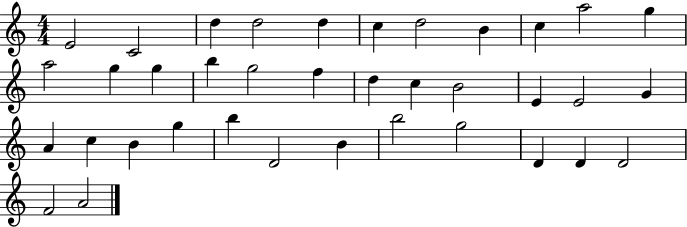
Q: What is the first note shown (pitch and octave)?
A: E4